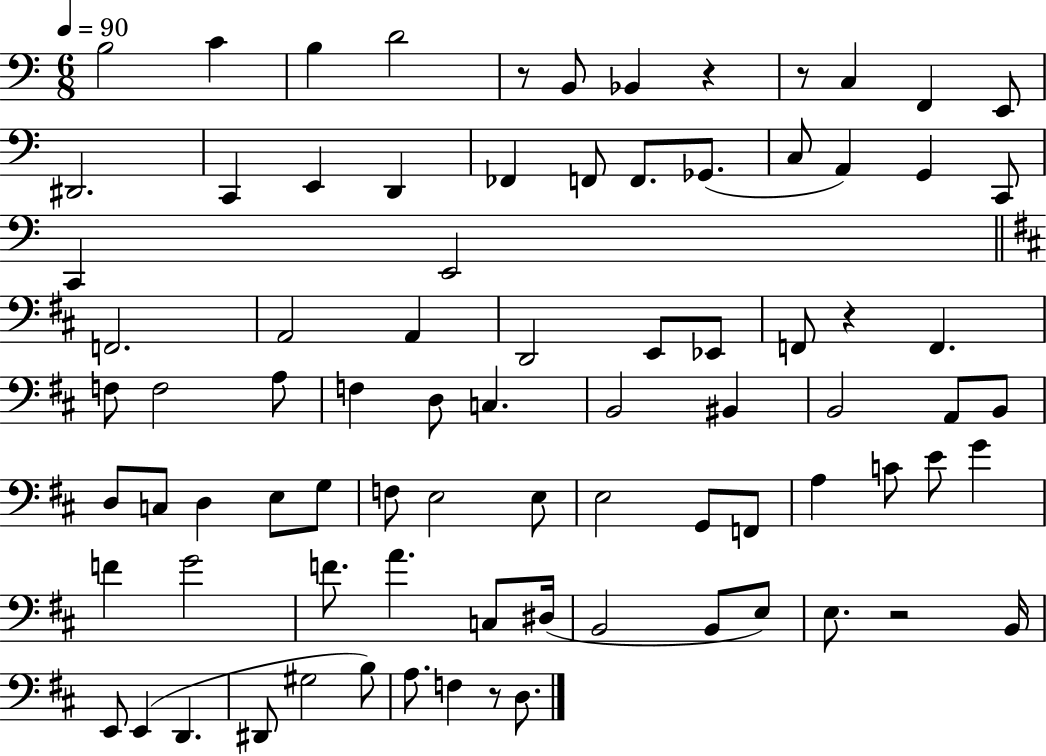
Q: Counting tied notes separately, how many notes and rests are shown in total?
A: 83